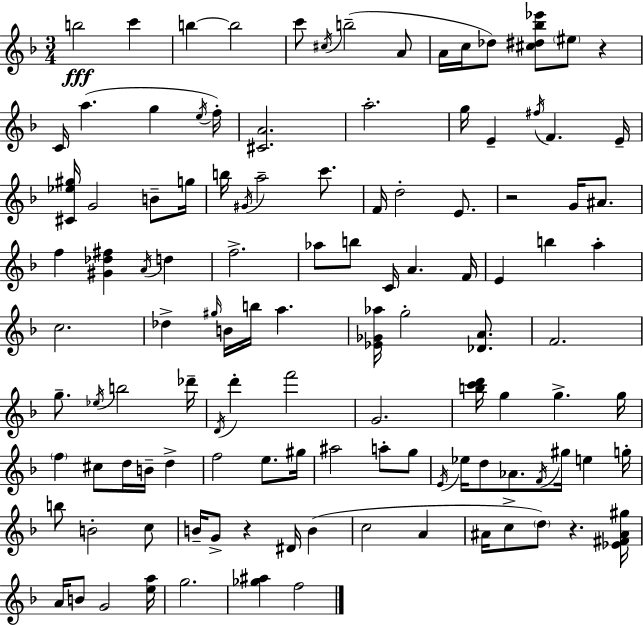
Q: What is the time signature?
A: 3/4